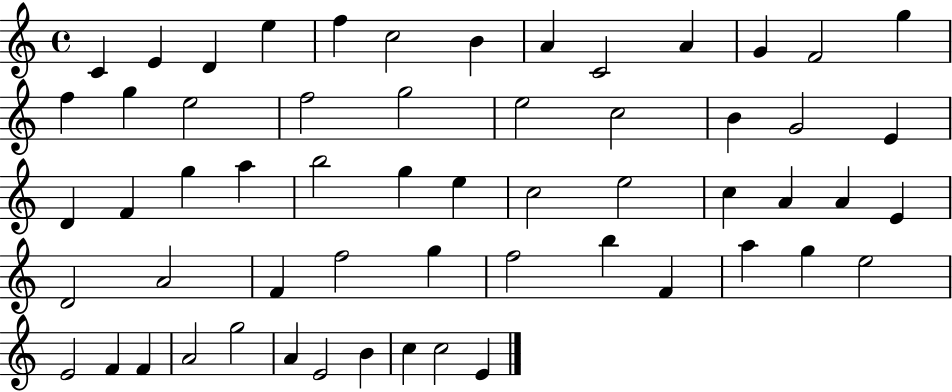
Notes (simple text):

C4/q E4/q D4/q E5/q F5/q C5/h B4/q A4/q C4/h A4/q G4/q F4/h G5/q F5/q G5/q E5/h F5/h G5/h E5/h C5/h B4/q G4/h E4/q D4/q F4/q G5/q A5/q B5/h G5/q E5/q C5/h E5/h C5/q A4/q A4/q E4/q D4/h A4/h F4/q F5/h G5/q F5/h B5/q F4/q A5/q G5/q E5/h E4/h F4/q F4/q A4/h G5/h A4/q E4/h B4/q C5/q C5/h E4/q